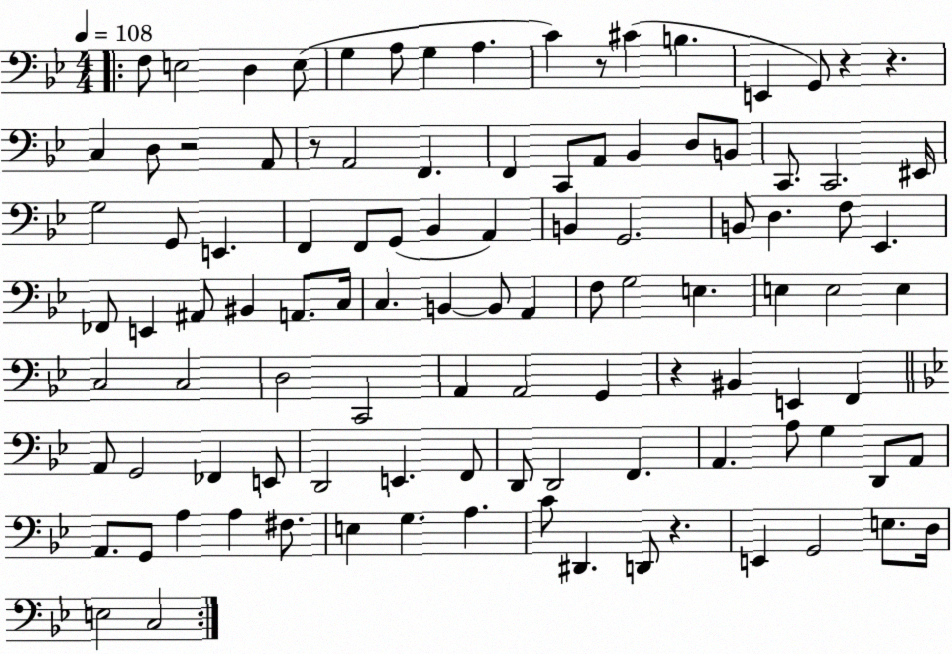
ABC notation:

X:1
T:
M:4/4
L:1/8
Q:1/4=108
K:Bb clef=bass
|: F, =E,4 D,2 (=E, | G,2 A, G,2 A,3 | C2) z (^C2 =B,3 | =E,,2 G,,) z2 z3 |
C,2 D, z4 A,, | z A,,4 F,,3 | F,,2 C,, A,, B,,2 D, =B,, | C,,3/2 C,,6 ^E,,/2 |
G,4 G,, =E,,3 | F,,2 F,, (G,, B,,2 A,,2) | =B,,2 G,,6 | =B,, D,3 F, E,,3 |
_F,, =E,,2 ^A,, ^B,,2 =A,,3/2 C,/2 | C,3 =B,,2- =B,, A,,2 | F, G,4 =E,3 | =E,2 =E,4 =E,2 |
C,4 C,4 | D,4 C,,4 | A,,2 A,,4 G,,2 | z2 ^B,,2 =E,,2 F,,2 ||
K:Bb clef=bass
A,, G,,4 _F,,2 =E,, | D,,4 =E,,3 F,, | D,, D,,4 F,,3 | A,,3 A, G,2 D,, A,, |
A,,3/2 G,, A,2 A,2 ^F,3/2 | =E,2 G,3 A,3 | C ^D,,3 =D,, z3 | =E,,2 G,,4 =E,3/2 D,/2 |
=E,4 C,4 :|